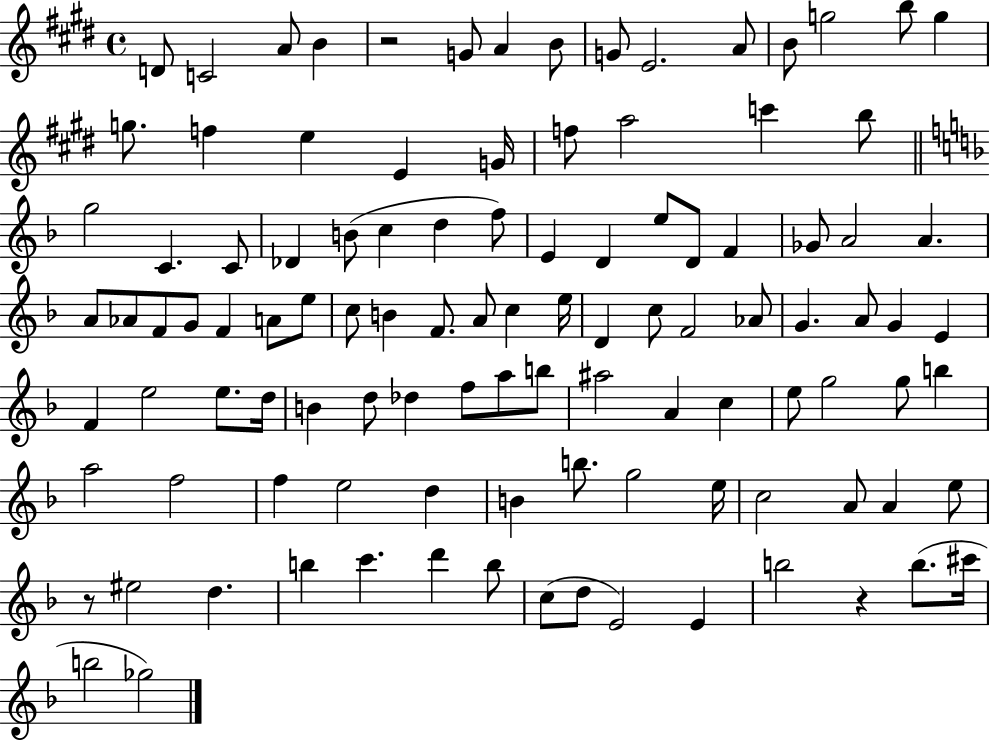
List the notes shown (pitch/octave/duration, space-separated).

D4/e C4/h A4/e B4/q R/h G4/e A4/q B4/e G4/e E4/h. A4/e B4/e G5/h B5/e G5/q G5/e. F5/q E5/q E4/q G4/s F5/e A5/h C6/q B5/e G5/h C4/q. C4/e Db4/q B4/e C5/q D5/q F5/e E4/q D4/q E5/e D4/e F4/q Gb4/e A4/h A4/q. A4/e Ab4/e F4/e G4/e F4/q A4/e E5/e C5/e B4/q F4/e. A4/e C5/q E5/s D4/q C5/e F4/h Ab4/e G4/q. A4/e G4/q E4/q F4/q E5/h E5/e. D5/s B4/q D5/e Db5/q F5/e A5/e B5/e A#5/h A4/q C5/q E5/e G5/h G5/e B5/q A5/h F5/h F5/q E5/h D5/q B4/q B5/e. G5/h E5/s C5/h A4/e A4/q E5/e R/e E#5/h D5/q. B5/q C6/q. D6/q B5/e C5/e D5/e E4/h E4/q B5/h R/q B5/e. C#6/s B5/h Gb5/h